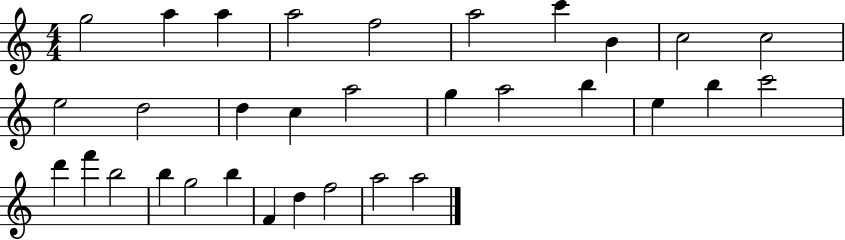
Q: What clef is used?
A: treble